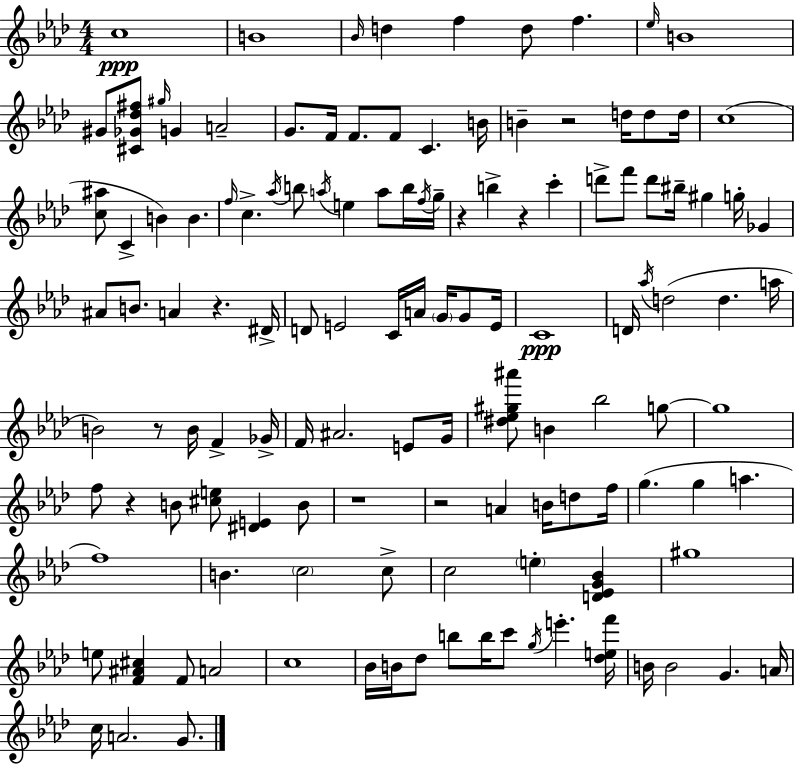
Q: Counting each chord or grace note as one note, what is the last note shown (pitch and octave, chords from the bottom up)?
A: G4